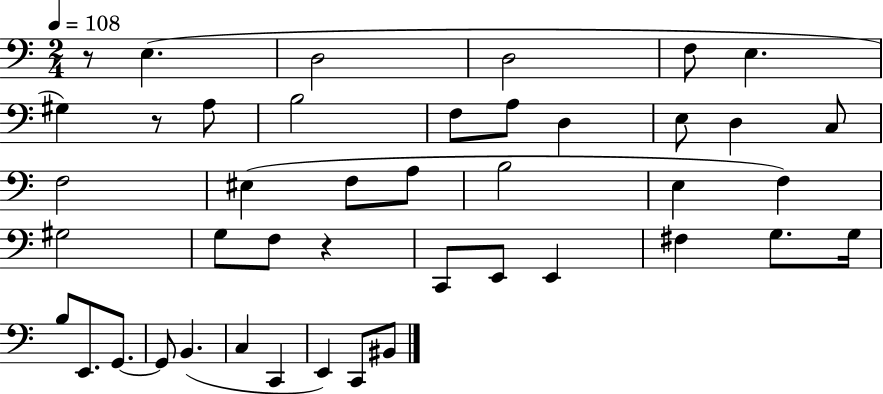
R/e E3/q. D3/h D3/h F3/e E3/q. G#3/q R/e A3/e B3/h F3/e A3/e D3/q E3/e D3/q C3/e F3/h E#3/q F3/e A3/e B3/h E3/q F3/q G#3/h G3/e F3/e R/q C2/e E2/e E2/q F#3/q G3/e. G3/s B3/e E2/e. G2/e. G2/e B2/q. C3/q C2/q E2/q C2/e B#2/e